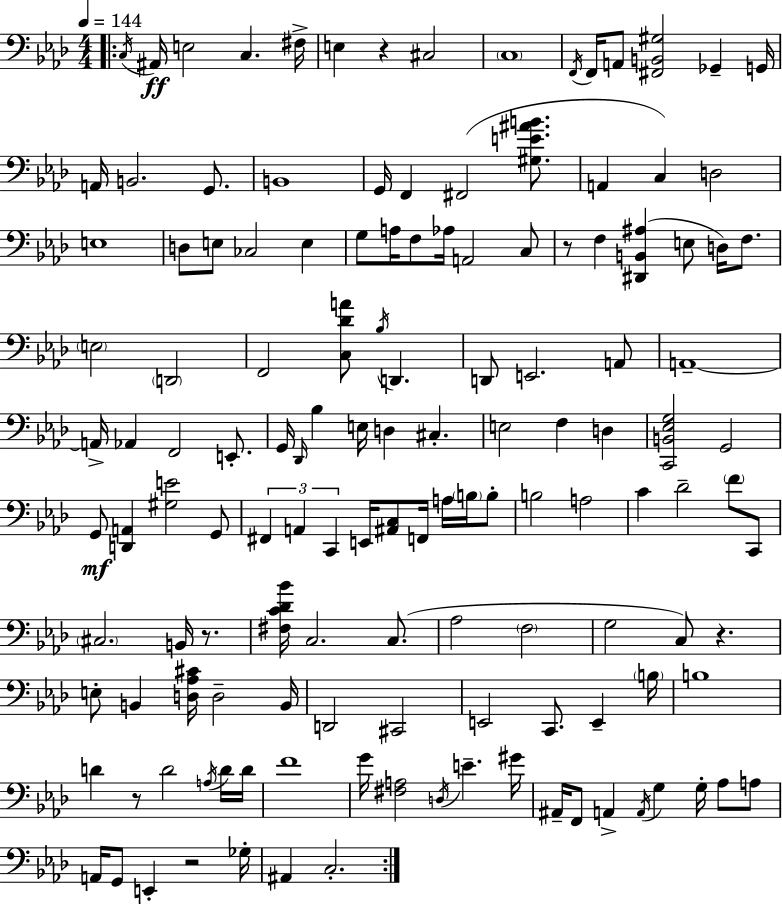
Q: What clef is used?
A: bass